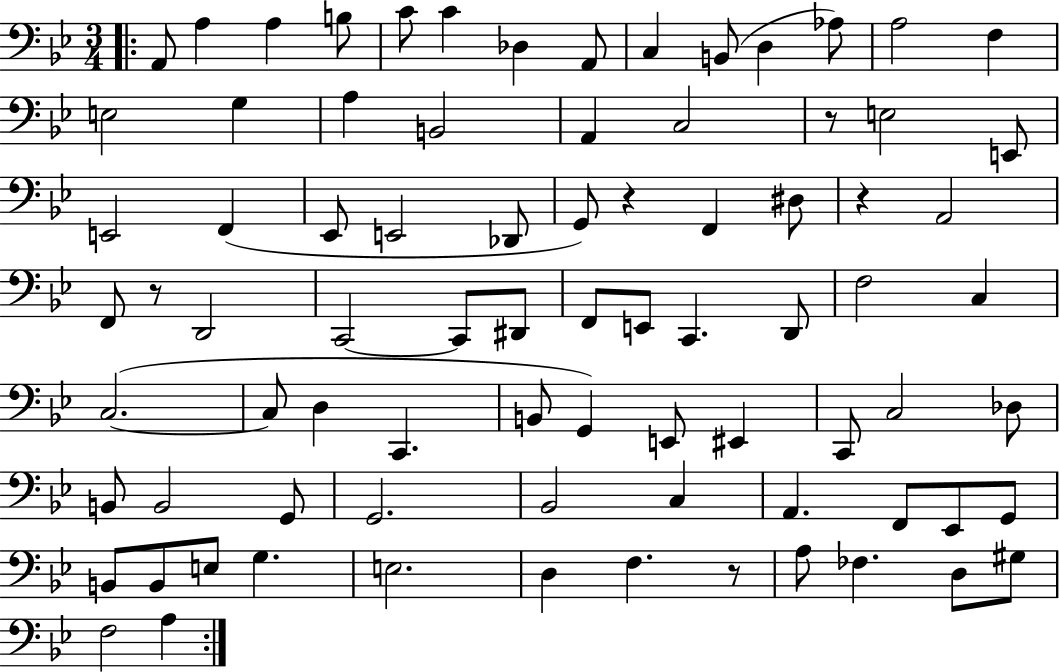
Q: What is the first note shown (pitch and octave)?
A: A2